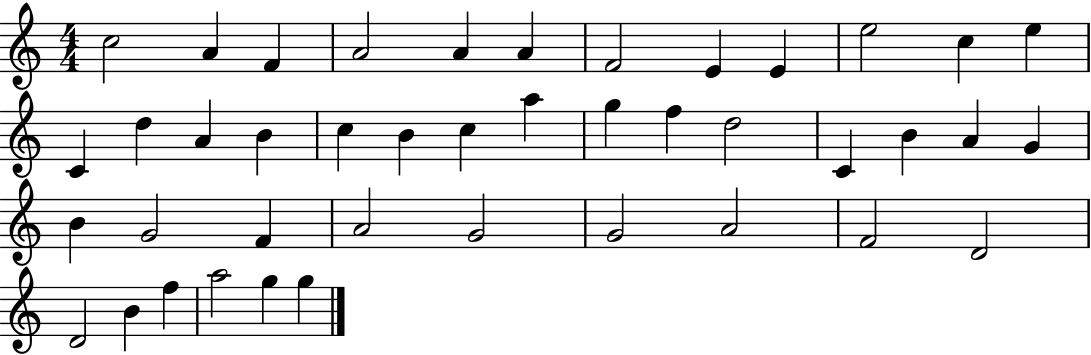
X:1
T:
M:4/4
L:1/8
K:C
c4 A2 F2 | A4 A2 A2 | F4 E2 E2 | e4 c2 e2 |
C2 d2 A2 B2 | c2 B2 c2 a2 | g2 f2 d4 | C2 B2 A2 G2 |
B2 G4 F2 | A4 G4 | G4 A4 | F4 D4 |
D4 B2 f2 | a4 g2 g2 |]